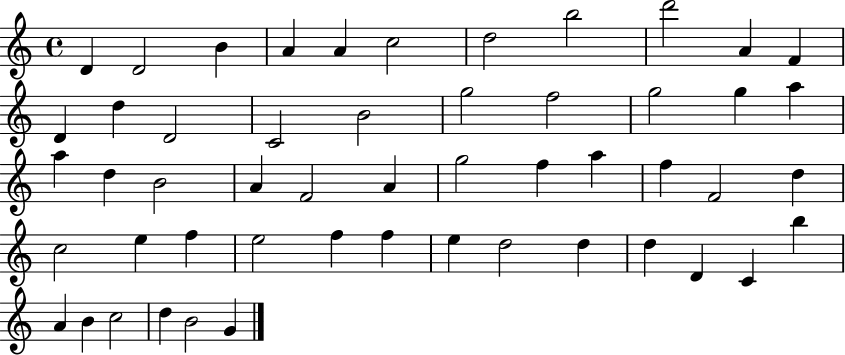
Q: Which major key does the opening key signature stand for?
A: C major